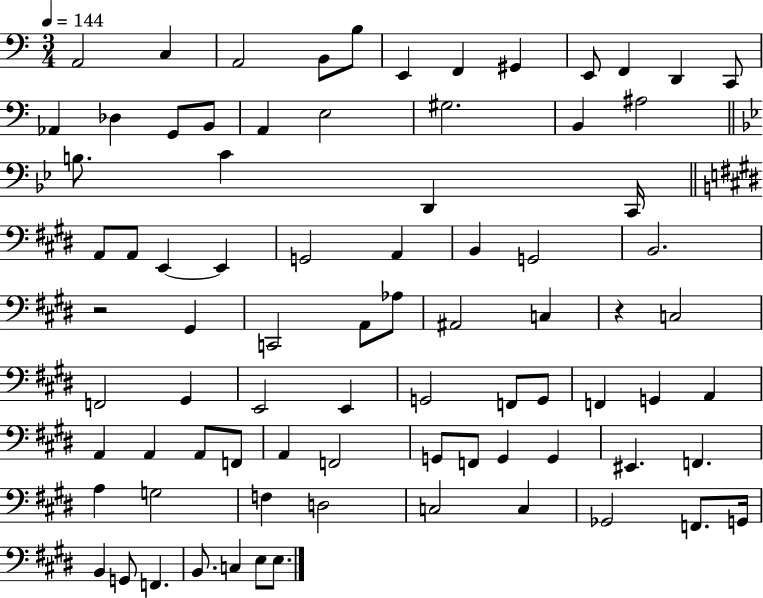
A2/h C3/q A2/h B2/e B3/e E2/q F2/q G#2/q E2/e F2/q D2/q C2/e Ab2/q Db3/q G2/e B2/e A2/q E3/h G#3/h. B2/q A#3/h B3/e. C4/q D2/q C2/s A2/e A2/e E2/q E2/q G2/h A2/q B2/q G2/h B2/h. R/h G#2/q C2/h A2/e Ab3/e A#2/h C3/q R/q C3/h F2/h G#2/q E2/h E2/q G2/h F2/e G2/e F2/q G2/q A2/q A2/q A2/q A2/e F2/e A2/q F2/h G2/e F2/e G2/q G2/q E#2/q. F2/q. A3/q G3/h F3/q D3/h C3/h C3/q Gb2/h F2/e. G2/s B2/q G2/e F2/q. B2/e. C3/q E3/e E3/e.